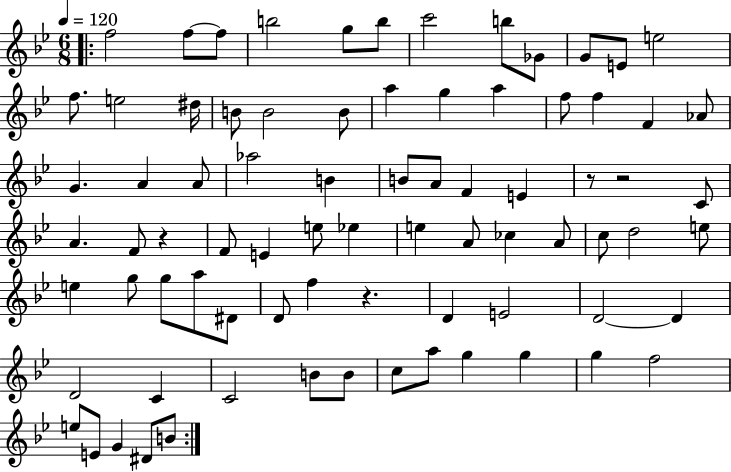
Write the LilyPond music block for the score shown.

{
  \clef treble
  \numericTimeSignature
  \time 6/8
  \key bes \major
  \tempo 4 = 120
  \repeat volta 2 { \bar ".|:" f''2 f''8~ f''8 | b''2 g''8 b''8 | c'''2 b''8 ges'8 | g'8 e'8 e''2 | \break f''8. e''2 dis''16 | b'8 b'2 b'8 | a''4 g''4 a''4 | f''8 f''4 f'4 aes'8 | \break g'4. a'4 a'8 | aes''2 b'4 | b'8 a'8 f'4 e'4 | r8 r2 c'8 | \break a'4. f'8 r4 | f'8 e'4 e''8 ees''4 | e''4 a'8 ces''4 a'8 | c''8 d''2 e''8 | \break e''4 g''8 g''8 a''8 dis'8 | d'8 f''4 r4. | d'4 e'2 | d'2~ d'4 | \break d'2 c'4 | c'2 b'8 b'8 | c''8 a''8 g''4 g''4 | g''4 f''2 | \break e''8 e'8 g'4 dis'8 b'8 | }
}